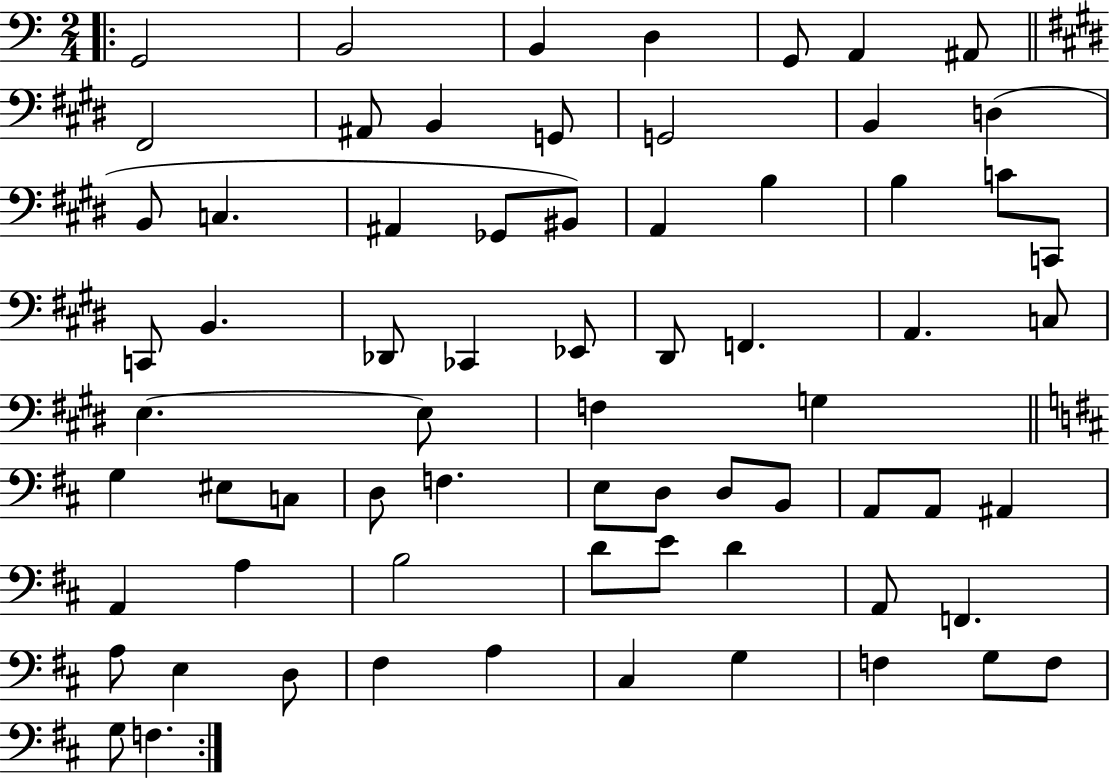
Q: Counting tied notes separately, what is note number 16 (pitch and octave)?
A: C3